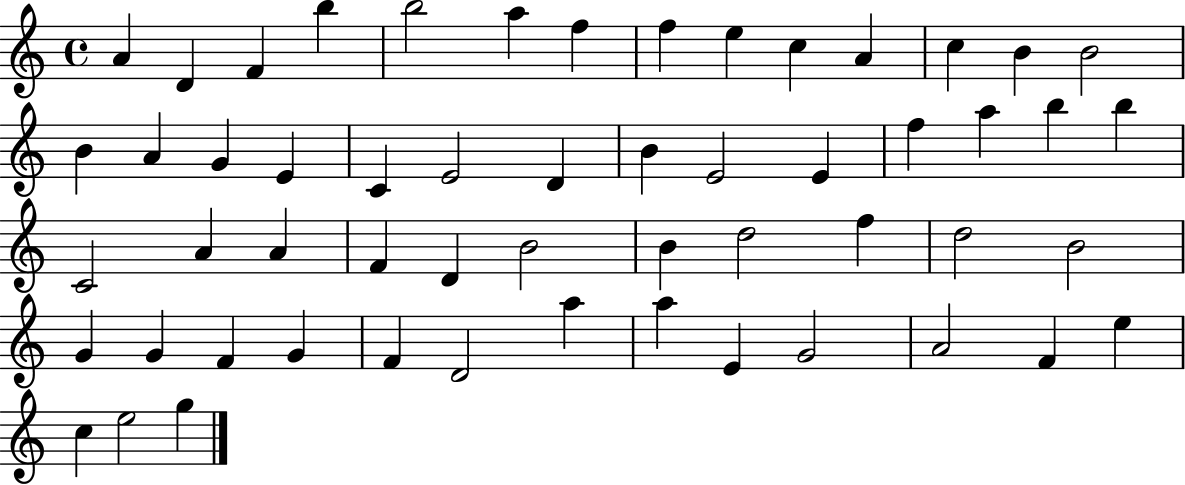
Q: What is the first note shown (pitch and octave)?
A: A4